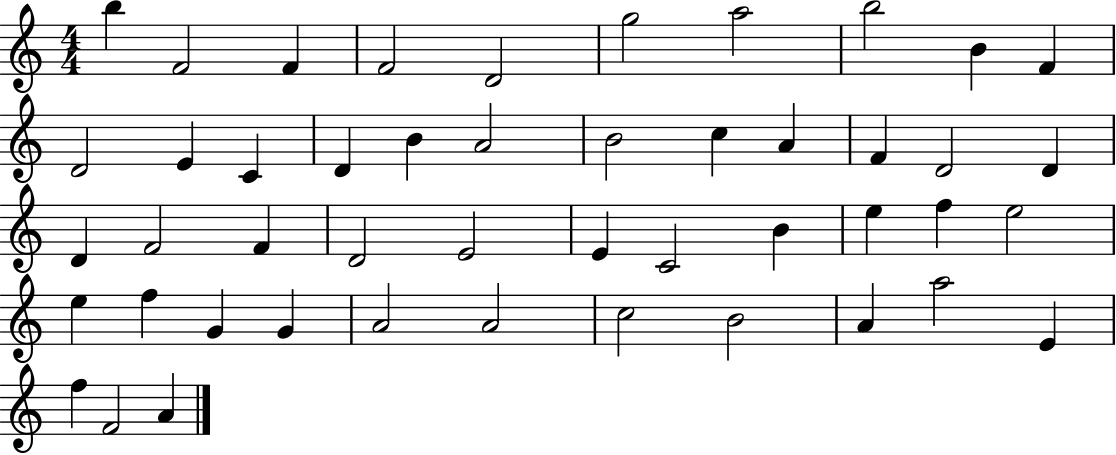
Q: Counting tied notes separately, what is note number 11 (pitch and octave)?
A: D4